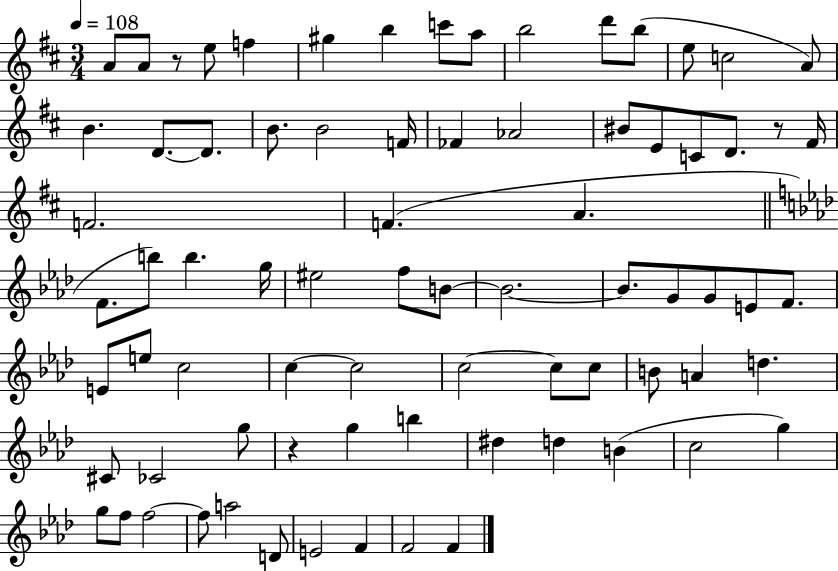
{
  \clef treble
  \numericTimeSignature
  \time 3/4
  \key d \major
  \tempo 4 = 108
  a'8 a'8 r8 e''8 f''4 | gis''4 b''4 c'''8 a''8 | b''2 d'''8 b''8( | e''8 c''2 a'8) | \break b'4. d'8.~ d'8. | b'8. b'2 f'16 | fes'4 aes'2 | bis'8 e'8 c'8 d'8. r8 fis'16 | \break f'2. | f'4.( a'4. | \bar "||" \break \key aes \major f'8. b''8) b''4. g''16 | eis''2 f''8 b'8~ | b'2.~ | b'8. g'8 g'8 e'8 f'8. | \break e'8 e''8 c''2 | c''4~ c''2 | c''2~ c''8 c''8 | b'8 a'4 d''4. | \break cis'8 ces'2 g''8 | r4 g''4 b''4 | dis''4 d''4 b'4( | c''2 g''4) | \break g''8 f''8 f''2~ | f''8 a''2 d'8 | e'2 f'4 | f'2 f'4 | \break \bar "|."
}